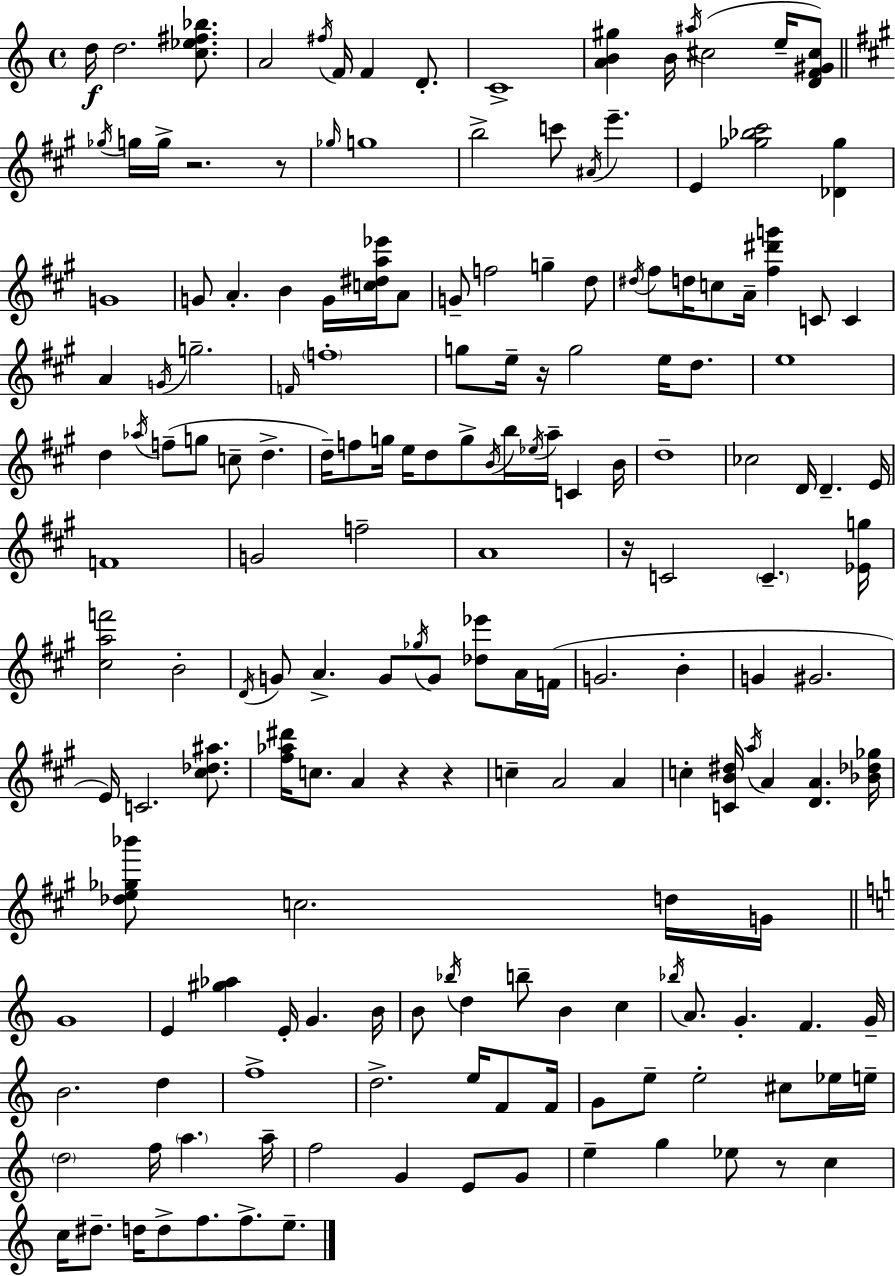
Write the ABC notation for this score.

X:1
T:
M:C
L:1/8
K:Am
!f!d/2 d6 [c_e^f_b]3/2 | A4 {/^f/2} =F/2 =F2 .D3/2 | !accent!C8 | [AB^g]2 B/2 {/^a/2} (^c4 !tenuto!e/2 [DF^G^c]) ||
K:A
{/_g/2} =g/2 !accent!=g/2 z6 z | {_g/2} =g8 | !accent!b4 =c' {/^A/2} !tenuto!e'3 | E2 [_g_bc']4 [_D_g]2 |
=G8 | =G .A3 B2 =G/2 [=c^da_e']/2 A | !tenuto!=G =f4 !tenuto!=g2 d | {/^d/2} f =d/2 =c !tenuto!A/2 [f^d'=g']2 =C =C2 |
A2 {/=G/2} !tenuto!=g6 | {=F/2} .=f8 | =g !tenuto!e/2 z/2 =g4 e/2 d3/2 | e8 |
d2 {/_a/2} (!tenuto!=f =g !tenuto!=c !accent!d3 | !tenuto!d/2) =f =g/2 e/2 d !accent!=g {/B/2} b/2 {/_e/2} !tenuto!a/2 =C2 B/2 | !tenuto!d8 | _c4 D/2 !tenuto!D3 E/2 |
=F8 | =G4 !tenuto!=f4 | A8 | z/2 =C4 !tenuto!=C3 [_E=g]/2 |
[ca=f']4 .B4 | {/D/2} =G !accent!A3 =G {/_g/2} =G [_d_e'] A/2 (=F/2 | =G6 .B2 | =G2 ^G6 |
E/2) =C6 [^c_d^a]3/2 | [f_a^d']/2 =c3/2 =A2 z2 z2 | !tenuto!=c2 A4 A2 | .=c2 [=CB^d]/2 {/a/2} A2 [=DA]3 [_B_d_g]/2 |
[_de_g_b'] =c6 =d/2 =G/2 ||
K:C
G8 | E2 [^g_a]2 .E/2 =G3 B/2 | B {/_b/2} d2 !tenuto!=b =B2 c2 | {/_b/2} A3/2 .G3 F3 !tenuto!G/2 |
B6 d2 | !accent!f8 | !accent!d6 e/2 F F/2 | G !tenuto!e .e4 ^c _e/2 !tenuto!=e/2 |
d4 f/2 a3 !tenuto!a/2 | f4 G2 E G | !tenuto!e2 g2 _e z c2 | c/2 !tenuto!^d3/2 =d/2 !accent!=d f3/2 !accent!f3/2 !tenuto!e3/2 |]